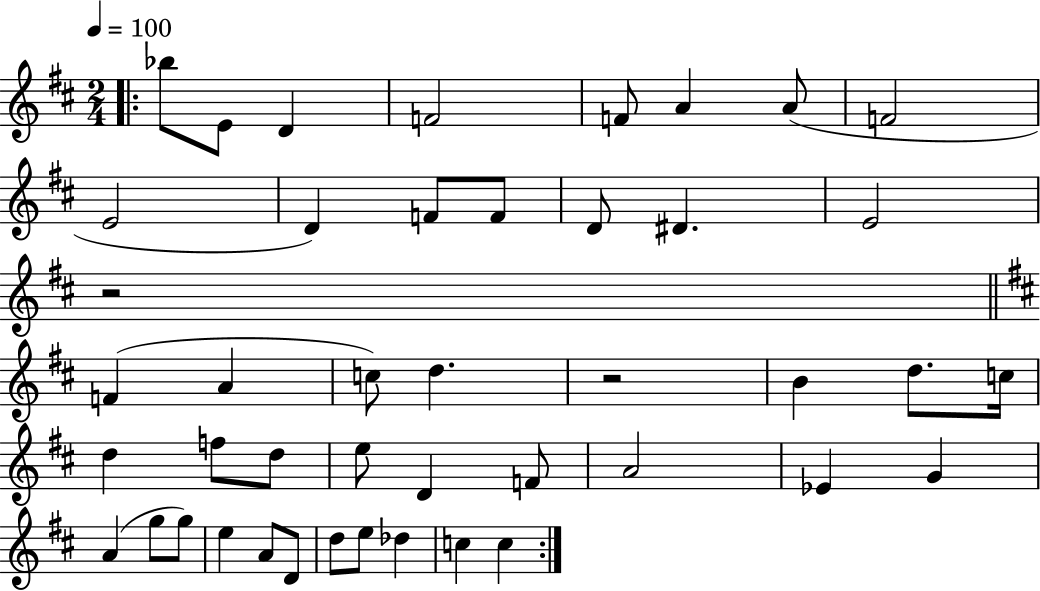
{
  \clef treble
  \numericTimeSignature
  \time 2/4
  \key d \major
  \tempo 4 = 100
  \repeat volta 2 { \bar ".|:" bes''8 e'8 d'4 | f'2 | f'8 a'4 a'8( | f'2 | \break e'2 | d'4) f'8 f'8 | d'8 dis'4. | e'2 | \break r2 | \bar "||" \break \key b \minor f'4( a'4 | c''8) d''4. | r2 | b'4 d''8. c''16 | \break d''4 f''8 d''8 | e''8 d'4 f'8 | a'2 | ees'4 g'4 | \break a'4( g''8 g''8) | e''4 a'8 d'8 | d''8 e''8 des''4 | c''4 c''4 | \break }
}